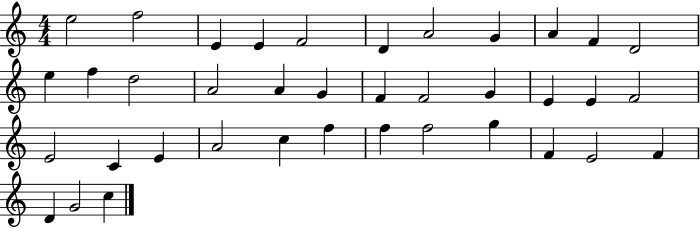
X:1
T:
M:4/4
L:1/8
K:C
e4 f4 | E2 E2 F4 | D2 A4 G2 | A2 F2 D4 |
e2 f2 d4 | A4 A2 G2 | F2 F4 G2 | E2 E2 F4 |
E4 C2 E2 | A4 c2 f2 | f2 f4 g2 | F2 E4 F2 |
D2 G4 c2 |]